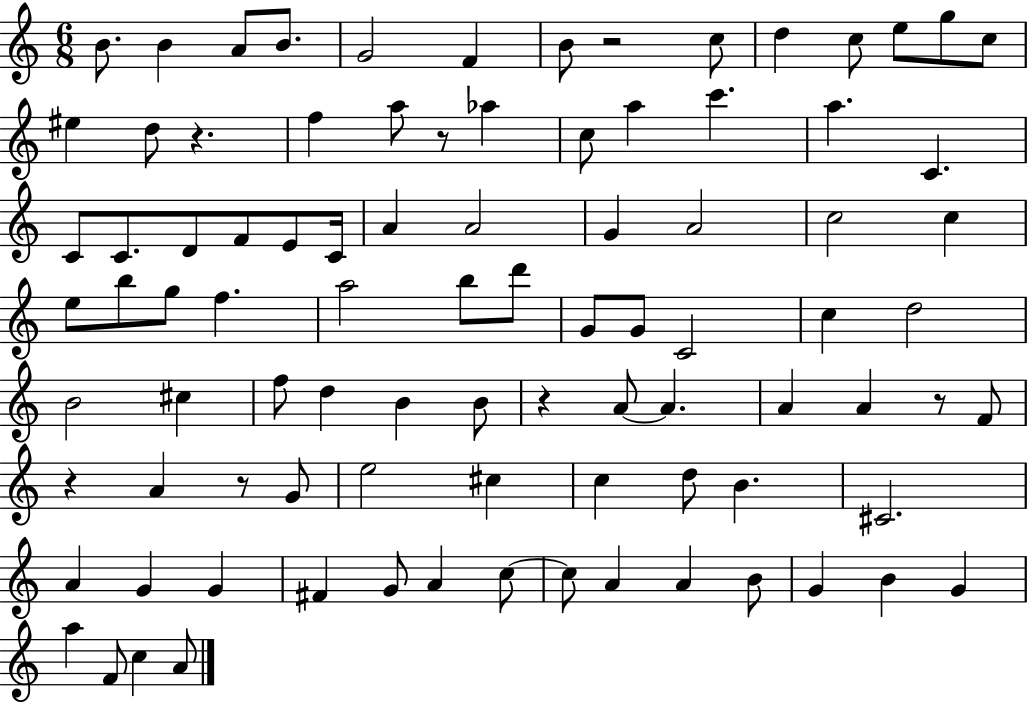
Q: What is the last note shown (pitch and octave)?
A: A4